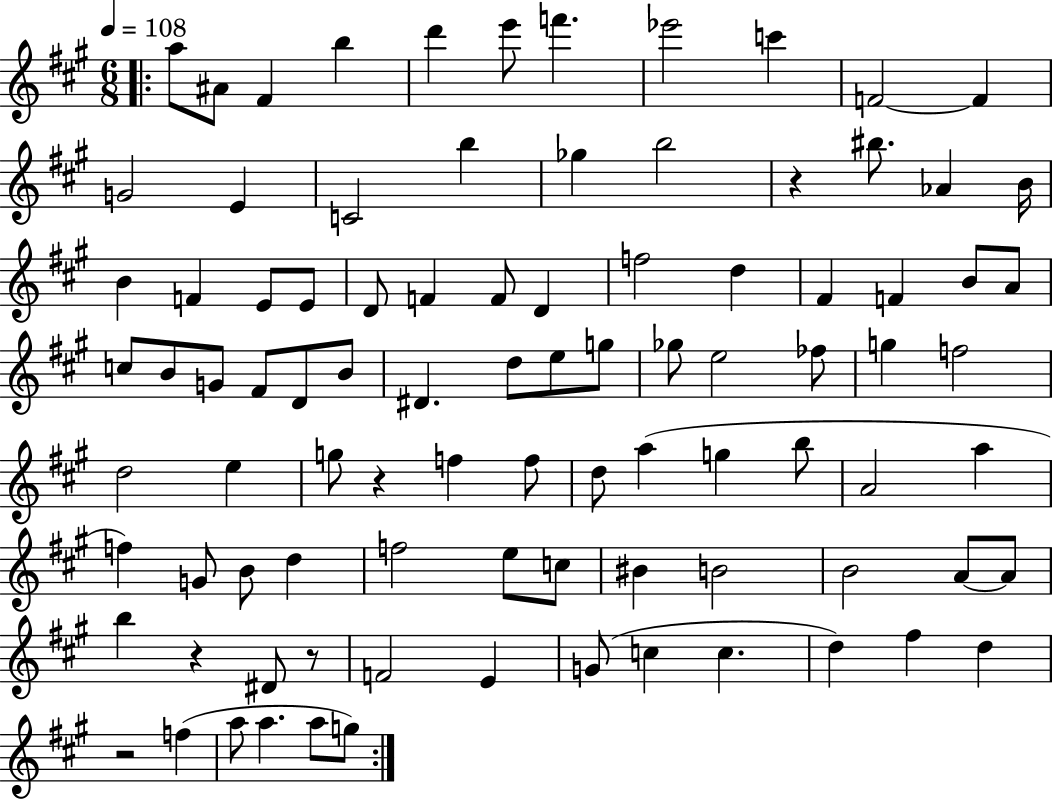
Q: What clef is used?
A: treble